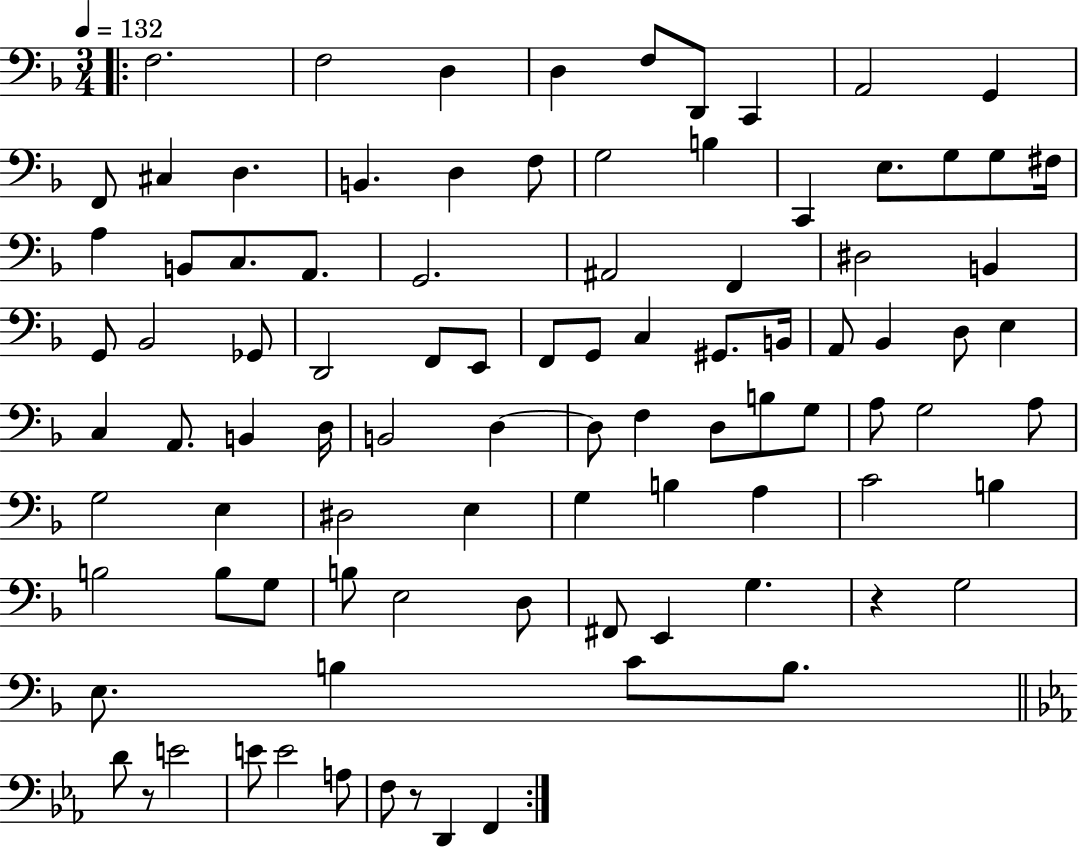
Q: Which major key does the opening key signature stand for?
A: F major